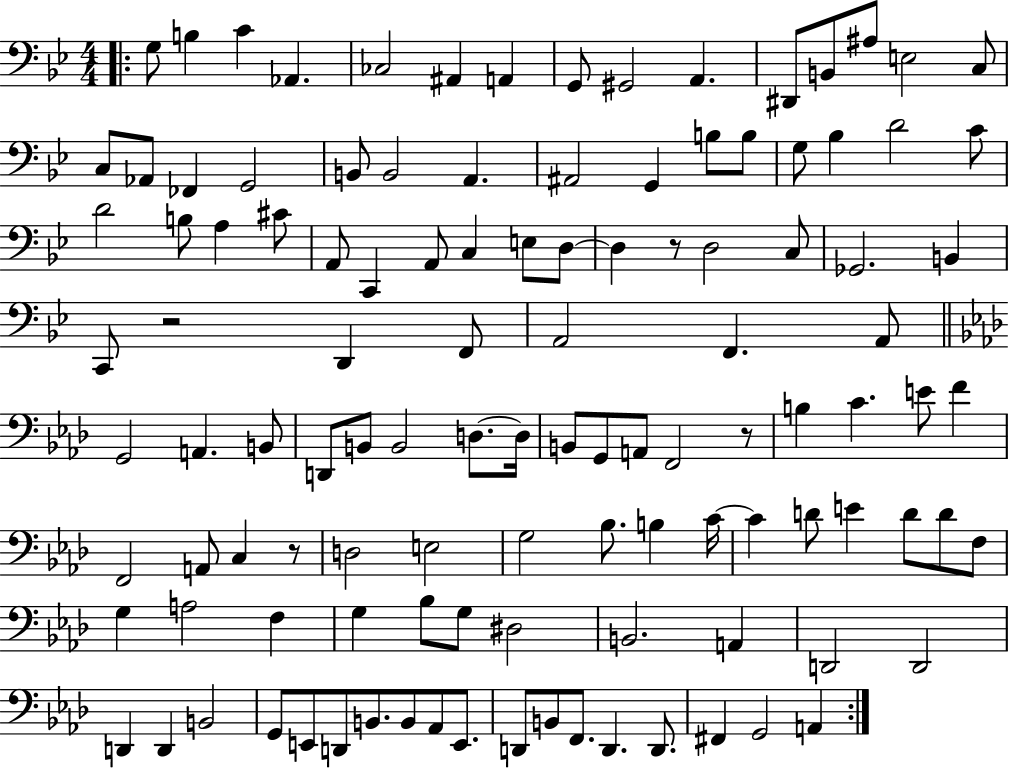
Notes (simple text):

G3/e B3/q C4/q Ab2/q. Cb3/h A#2/q A2/q G2/e G#2/h A2/q. D#2/e B2/e A#3/e E3/h C3/e C3/e Ab2/e Fb2/q G2/h B2/e B2/h A2/q. A#2/h G2/q B3/e B3/e G3/e Bb3/q D4/h C4/e D4/h B3/e A3/q C#4/e A2/e C2/q A2/e C3/q E3/e D3/e D3/q R/e D3/h C3/e Gb2/h. B2/q C2/e R/h D2/q F2/e A2/h F2/q. A2/e G2/h A2/q. B2/e D2/e B2/e B2/h D3/e. D3/s B2/e G2/e A2/e F2/h R/e B3/q C4/q. E4/e F4/q F2/h A2/e C3/q R/e D3/h E3/h G3/h Bb3/e. B3/q C4/s C4/q D4/e E4/q D4/e D4/e F3/e G3/q A3/h F3/q G3/q Bb3/e G3/e D#3/h B2/h. A2/q D2/h D2/h D2/q D2/q B2/h G2/e E2/e D2/e B2/e. B2/e Ab2/e E2/e. D2/e B2/e F2/e. D2/q. D2/e. F#2/q G2/h A2/q